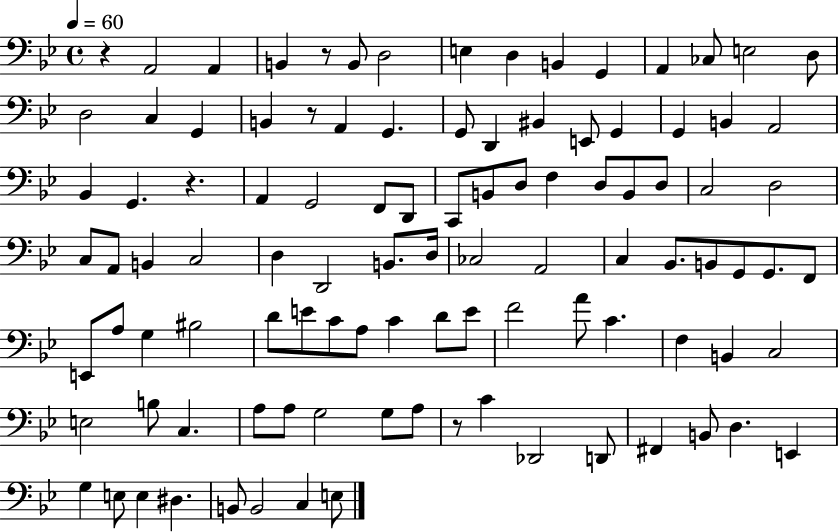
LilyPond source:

{
  \clef bass
  \time 4/4
  \defaultTimeSignature
  \key bes \major
  \tempo 4 = 60
  r4 a,2 a,4 | b,4 r8 b,8 d2 | e4 d4 b,4 g,4 | a,4 ces8 e2 d8 | \break d2 c4 g,4 | b,4 r8 a,4 g,4. | g,8 d,4 bis,4 e,8 g,4 | g,4 b,4 a,2 | \break bes,4 g,4. r4. | a,4 g,2 f,8 d,8 | c,8 b,8 d8 f4 d8 b,8 d8 | c2 d2 | \break c8 a,8 b,4 c2 | d4 d,2 b,8. d16 | ces2 a,2 | c4 bes,8. b,8 g,8 g,8. f,8 | \break e,8 a8 g4 bis2 | d'8 e'8 c'8 a8 c'4 d'8 e'8 | f'2 a'8 c'4. | f4 b,4 c2 | \break e2 b8 c4. | a8 a8 g2 g8 a8 | r8 c'4 des,2 d,8 | fis,4 b,8 d4. e,4 | \break g4 e8 e4 dis4. | b,8 b,2 c4 e8 | \bar "|."
}